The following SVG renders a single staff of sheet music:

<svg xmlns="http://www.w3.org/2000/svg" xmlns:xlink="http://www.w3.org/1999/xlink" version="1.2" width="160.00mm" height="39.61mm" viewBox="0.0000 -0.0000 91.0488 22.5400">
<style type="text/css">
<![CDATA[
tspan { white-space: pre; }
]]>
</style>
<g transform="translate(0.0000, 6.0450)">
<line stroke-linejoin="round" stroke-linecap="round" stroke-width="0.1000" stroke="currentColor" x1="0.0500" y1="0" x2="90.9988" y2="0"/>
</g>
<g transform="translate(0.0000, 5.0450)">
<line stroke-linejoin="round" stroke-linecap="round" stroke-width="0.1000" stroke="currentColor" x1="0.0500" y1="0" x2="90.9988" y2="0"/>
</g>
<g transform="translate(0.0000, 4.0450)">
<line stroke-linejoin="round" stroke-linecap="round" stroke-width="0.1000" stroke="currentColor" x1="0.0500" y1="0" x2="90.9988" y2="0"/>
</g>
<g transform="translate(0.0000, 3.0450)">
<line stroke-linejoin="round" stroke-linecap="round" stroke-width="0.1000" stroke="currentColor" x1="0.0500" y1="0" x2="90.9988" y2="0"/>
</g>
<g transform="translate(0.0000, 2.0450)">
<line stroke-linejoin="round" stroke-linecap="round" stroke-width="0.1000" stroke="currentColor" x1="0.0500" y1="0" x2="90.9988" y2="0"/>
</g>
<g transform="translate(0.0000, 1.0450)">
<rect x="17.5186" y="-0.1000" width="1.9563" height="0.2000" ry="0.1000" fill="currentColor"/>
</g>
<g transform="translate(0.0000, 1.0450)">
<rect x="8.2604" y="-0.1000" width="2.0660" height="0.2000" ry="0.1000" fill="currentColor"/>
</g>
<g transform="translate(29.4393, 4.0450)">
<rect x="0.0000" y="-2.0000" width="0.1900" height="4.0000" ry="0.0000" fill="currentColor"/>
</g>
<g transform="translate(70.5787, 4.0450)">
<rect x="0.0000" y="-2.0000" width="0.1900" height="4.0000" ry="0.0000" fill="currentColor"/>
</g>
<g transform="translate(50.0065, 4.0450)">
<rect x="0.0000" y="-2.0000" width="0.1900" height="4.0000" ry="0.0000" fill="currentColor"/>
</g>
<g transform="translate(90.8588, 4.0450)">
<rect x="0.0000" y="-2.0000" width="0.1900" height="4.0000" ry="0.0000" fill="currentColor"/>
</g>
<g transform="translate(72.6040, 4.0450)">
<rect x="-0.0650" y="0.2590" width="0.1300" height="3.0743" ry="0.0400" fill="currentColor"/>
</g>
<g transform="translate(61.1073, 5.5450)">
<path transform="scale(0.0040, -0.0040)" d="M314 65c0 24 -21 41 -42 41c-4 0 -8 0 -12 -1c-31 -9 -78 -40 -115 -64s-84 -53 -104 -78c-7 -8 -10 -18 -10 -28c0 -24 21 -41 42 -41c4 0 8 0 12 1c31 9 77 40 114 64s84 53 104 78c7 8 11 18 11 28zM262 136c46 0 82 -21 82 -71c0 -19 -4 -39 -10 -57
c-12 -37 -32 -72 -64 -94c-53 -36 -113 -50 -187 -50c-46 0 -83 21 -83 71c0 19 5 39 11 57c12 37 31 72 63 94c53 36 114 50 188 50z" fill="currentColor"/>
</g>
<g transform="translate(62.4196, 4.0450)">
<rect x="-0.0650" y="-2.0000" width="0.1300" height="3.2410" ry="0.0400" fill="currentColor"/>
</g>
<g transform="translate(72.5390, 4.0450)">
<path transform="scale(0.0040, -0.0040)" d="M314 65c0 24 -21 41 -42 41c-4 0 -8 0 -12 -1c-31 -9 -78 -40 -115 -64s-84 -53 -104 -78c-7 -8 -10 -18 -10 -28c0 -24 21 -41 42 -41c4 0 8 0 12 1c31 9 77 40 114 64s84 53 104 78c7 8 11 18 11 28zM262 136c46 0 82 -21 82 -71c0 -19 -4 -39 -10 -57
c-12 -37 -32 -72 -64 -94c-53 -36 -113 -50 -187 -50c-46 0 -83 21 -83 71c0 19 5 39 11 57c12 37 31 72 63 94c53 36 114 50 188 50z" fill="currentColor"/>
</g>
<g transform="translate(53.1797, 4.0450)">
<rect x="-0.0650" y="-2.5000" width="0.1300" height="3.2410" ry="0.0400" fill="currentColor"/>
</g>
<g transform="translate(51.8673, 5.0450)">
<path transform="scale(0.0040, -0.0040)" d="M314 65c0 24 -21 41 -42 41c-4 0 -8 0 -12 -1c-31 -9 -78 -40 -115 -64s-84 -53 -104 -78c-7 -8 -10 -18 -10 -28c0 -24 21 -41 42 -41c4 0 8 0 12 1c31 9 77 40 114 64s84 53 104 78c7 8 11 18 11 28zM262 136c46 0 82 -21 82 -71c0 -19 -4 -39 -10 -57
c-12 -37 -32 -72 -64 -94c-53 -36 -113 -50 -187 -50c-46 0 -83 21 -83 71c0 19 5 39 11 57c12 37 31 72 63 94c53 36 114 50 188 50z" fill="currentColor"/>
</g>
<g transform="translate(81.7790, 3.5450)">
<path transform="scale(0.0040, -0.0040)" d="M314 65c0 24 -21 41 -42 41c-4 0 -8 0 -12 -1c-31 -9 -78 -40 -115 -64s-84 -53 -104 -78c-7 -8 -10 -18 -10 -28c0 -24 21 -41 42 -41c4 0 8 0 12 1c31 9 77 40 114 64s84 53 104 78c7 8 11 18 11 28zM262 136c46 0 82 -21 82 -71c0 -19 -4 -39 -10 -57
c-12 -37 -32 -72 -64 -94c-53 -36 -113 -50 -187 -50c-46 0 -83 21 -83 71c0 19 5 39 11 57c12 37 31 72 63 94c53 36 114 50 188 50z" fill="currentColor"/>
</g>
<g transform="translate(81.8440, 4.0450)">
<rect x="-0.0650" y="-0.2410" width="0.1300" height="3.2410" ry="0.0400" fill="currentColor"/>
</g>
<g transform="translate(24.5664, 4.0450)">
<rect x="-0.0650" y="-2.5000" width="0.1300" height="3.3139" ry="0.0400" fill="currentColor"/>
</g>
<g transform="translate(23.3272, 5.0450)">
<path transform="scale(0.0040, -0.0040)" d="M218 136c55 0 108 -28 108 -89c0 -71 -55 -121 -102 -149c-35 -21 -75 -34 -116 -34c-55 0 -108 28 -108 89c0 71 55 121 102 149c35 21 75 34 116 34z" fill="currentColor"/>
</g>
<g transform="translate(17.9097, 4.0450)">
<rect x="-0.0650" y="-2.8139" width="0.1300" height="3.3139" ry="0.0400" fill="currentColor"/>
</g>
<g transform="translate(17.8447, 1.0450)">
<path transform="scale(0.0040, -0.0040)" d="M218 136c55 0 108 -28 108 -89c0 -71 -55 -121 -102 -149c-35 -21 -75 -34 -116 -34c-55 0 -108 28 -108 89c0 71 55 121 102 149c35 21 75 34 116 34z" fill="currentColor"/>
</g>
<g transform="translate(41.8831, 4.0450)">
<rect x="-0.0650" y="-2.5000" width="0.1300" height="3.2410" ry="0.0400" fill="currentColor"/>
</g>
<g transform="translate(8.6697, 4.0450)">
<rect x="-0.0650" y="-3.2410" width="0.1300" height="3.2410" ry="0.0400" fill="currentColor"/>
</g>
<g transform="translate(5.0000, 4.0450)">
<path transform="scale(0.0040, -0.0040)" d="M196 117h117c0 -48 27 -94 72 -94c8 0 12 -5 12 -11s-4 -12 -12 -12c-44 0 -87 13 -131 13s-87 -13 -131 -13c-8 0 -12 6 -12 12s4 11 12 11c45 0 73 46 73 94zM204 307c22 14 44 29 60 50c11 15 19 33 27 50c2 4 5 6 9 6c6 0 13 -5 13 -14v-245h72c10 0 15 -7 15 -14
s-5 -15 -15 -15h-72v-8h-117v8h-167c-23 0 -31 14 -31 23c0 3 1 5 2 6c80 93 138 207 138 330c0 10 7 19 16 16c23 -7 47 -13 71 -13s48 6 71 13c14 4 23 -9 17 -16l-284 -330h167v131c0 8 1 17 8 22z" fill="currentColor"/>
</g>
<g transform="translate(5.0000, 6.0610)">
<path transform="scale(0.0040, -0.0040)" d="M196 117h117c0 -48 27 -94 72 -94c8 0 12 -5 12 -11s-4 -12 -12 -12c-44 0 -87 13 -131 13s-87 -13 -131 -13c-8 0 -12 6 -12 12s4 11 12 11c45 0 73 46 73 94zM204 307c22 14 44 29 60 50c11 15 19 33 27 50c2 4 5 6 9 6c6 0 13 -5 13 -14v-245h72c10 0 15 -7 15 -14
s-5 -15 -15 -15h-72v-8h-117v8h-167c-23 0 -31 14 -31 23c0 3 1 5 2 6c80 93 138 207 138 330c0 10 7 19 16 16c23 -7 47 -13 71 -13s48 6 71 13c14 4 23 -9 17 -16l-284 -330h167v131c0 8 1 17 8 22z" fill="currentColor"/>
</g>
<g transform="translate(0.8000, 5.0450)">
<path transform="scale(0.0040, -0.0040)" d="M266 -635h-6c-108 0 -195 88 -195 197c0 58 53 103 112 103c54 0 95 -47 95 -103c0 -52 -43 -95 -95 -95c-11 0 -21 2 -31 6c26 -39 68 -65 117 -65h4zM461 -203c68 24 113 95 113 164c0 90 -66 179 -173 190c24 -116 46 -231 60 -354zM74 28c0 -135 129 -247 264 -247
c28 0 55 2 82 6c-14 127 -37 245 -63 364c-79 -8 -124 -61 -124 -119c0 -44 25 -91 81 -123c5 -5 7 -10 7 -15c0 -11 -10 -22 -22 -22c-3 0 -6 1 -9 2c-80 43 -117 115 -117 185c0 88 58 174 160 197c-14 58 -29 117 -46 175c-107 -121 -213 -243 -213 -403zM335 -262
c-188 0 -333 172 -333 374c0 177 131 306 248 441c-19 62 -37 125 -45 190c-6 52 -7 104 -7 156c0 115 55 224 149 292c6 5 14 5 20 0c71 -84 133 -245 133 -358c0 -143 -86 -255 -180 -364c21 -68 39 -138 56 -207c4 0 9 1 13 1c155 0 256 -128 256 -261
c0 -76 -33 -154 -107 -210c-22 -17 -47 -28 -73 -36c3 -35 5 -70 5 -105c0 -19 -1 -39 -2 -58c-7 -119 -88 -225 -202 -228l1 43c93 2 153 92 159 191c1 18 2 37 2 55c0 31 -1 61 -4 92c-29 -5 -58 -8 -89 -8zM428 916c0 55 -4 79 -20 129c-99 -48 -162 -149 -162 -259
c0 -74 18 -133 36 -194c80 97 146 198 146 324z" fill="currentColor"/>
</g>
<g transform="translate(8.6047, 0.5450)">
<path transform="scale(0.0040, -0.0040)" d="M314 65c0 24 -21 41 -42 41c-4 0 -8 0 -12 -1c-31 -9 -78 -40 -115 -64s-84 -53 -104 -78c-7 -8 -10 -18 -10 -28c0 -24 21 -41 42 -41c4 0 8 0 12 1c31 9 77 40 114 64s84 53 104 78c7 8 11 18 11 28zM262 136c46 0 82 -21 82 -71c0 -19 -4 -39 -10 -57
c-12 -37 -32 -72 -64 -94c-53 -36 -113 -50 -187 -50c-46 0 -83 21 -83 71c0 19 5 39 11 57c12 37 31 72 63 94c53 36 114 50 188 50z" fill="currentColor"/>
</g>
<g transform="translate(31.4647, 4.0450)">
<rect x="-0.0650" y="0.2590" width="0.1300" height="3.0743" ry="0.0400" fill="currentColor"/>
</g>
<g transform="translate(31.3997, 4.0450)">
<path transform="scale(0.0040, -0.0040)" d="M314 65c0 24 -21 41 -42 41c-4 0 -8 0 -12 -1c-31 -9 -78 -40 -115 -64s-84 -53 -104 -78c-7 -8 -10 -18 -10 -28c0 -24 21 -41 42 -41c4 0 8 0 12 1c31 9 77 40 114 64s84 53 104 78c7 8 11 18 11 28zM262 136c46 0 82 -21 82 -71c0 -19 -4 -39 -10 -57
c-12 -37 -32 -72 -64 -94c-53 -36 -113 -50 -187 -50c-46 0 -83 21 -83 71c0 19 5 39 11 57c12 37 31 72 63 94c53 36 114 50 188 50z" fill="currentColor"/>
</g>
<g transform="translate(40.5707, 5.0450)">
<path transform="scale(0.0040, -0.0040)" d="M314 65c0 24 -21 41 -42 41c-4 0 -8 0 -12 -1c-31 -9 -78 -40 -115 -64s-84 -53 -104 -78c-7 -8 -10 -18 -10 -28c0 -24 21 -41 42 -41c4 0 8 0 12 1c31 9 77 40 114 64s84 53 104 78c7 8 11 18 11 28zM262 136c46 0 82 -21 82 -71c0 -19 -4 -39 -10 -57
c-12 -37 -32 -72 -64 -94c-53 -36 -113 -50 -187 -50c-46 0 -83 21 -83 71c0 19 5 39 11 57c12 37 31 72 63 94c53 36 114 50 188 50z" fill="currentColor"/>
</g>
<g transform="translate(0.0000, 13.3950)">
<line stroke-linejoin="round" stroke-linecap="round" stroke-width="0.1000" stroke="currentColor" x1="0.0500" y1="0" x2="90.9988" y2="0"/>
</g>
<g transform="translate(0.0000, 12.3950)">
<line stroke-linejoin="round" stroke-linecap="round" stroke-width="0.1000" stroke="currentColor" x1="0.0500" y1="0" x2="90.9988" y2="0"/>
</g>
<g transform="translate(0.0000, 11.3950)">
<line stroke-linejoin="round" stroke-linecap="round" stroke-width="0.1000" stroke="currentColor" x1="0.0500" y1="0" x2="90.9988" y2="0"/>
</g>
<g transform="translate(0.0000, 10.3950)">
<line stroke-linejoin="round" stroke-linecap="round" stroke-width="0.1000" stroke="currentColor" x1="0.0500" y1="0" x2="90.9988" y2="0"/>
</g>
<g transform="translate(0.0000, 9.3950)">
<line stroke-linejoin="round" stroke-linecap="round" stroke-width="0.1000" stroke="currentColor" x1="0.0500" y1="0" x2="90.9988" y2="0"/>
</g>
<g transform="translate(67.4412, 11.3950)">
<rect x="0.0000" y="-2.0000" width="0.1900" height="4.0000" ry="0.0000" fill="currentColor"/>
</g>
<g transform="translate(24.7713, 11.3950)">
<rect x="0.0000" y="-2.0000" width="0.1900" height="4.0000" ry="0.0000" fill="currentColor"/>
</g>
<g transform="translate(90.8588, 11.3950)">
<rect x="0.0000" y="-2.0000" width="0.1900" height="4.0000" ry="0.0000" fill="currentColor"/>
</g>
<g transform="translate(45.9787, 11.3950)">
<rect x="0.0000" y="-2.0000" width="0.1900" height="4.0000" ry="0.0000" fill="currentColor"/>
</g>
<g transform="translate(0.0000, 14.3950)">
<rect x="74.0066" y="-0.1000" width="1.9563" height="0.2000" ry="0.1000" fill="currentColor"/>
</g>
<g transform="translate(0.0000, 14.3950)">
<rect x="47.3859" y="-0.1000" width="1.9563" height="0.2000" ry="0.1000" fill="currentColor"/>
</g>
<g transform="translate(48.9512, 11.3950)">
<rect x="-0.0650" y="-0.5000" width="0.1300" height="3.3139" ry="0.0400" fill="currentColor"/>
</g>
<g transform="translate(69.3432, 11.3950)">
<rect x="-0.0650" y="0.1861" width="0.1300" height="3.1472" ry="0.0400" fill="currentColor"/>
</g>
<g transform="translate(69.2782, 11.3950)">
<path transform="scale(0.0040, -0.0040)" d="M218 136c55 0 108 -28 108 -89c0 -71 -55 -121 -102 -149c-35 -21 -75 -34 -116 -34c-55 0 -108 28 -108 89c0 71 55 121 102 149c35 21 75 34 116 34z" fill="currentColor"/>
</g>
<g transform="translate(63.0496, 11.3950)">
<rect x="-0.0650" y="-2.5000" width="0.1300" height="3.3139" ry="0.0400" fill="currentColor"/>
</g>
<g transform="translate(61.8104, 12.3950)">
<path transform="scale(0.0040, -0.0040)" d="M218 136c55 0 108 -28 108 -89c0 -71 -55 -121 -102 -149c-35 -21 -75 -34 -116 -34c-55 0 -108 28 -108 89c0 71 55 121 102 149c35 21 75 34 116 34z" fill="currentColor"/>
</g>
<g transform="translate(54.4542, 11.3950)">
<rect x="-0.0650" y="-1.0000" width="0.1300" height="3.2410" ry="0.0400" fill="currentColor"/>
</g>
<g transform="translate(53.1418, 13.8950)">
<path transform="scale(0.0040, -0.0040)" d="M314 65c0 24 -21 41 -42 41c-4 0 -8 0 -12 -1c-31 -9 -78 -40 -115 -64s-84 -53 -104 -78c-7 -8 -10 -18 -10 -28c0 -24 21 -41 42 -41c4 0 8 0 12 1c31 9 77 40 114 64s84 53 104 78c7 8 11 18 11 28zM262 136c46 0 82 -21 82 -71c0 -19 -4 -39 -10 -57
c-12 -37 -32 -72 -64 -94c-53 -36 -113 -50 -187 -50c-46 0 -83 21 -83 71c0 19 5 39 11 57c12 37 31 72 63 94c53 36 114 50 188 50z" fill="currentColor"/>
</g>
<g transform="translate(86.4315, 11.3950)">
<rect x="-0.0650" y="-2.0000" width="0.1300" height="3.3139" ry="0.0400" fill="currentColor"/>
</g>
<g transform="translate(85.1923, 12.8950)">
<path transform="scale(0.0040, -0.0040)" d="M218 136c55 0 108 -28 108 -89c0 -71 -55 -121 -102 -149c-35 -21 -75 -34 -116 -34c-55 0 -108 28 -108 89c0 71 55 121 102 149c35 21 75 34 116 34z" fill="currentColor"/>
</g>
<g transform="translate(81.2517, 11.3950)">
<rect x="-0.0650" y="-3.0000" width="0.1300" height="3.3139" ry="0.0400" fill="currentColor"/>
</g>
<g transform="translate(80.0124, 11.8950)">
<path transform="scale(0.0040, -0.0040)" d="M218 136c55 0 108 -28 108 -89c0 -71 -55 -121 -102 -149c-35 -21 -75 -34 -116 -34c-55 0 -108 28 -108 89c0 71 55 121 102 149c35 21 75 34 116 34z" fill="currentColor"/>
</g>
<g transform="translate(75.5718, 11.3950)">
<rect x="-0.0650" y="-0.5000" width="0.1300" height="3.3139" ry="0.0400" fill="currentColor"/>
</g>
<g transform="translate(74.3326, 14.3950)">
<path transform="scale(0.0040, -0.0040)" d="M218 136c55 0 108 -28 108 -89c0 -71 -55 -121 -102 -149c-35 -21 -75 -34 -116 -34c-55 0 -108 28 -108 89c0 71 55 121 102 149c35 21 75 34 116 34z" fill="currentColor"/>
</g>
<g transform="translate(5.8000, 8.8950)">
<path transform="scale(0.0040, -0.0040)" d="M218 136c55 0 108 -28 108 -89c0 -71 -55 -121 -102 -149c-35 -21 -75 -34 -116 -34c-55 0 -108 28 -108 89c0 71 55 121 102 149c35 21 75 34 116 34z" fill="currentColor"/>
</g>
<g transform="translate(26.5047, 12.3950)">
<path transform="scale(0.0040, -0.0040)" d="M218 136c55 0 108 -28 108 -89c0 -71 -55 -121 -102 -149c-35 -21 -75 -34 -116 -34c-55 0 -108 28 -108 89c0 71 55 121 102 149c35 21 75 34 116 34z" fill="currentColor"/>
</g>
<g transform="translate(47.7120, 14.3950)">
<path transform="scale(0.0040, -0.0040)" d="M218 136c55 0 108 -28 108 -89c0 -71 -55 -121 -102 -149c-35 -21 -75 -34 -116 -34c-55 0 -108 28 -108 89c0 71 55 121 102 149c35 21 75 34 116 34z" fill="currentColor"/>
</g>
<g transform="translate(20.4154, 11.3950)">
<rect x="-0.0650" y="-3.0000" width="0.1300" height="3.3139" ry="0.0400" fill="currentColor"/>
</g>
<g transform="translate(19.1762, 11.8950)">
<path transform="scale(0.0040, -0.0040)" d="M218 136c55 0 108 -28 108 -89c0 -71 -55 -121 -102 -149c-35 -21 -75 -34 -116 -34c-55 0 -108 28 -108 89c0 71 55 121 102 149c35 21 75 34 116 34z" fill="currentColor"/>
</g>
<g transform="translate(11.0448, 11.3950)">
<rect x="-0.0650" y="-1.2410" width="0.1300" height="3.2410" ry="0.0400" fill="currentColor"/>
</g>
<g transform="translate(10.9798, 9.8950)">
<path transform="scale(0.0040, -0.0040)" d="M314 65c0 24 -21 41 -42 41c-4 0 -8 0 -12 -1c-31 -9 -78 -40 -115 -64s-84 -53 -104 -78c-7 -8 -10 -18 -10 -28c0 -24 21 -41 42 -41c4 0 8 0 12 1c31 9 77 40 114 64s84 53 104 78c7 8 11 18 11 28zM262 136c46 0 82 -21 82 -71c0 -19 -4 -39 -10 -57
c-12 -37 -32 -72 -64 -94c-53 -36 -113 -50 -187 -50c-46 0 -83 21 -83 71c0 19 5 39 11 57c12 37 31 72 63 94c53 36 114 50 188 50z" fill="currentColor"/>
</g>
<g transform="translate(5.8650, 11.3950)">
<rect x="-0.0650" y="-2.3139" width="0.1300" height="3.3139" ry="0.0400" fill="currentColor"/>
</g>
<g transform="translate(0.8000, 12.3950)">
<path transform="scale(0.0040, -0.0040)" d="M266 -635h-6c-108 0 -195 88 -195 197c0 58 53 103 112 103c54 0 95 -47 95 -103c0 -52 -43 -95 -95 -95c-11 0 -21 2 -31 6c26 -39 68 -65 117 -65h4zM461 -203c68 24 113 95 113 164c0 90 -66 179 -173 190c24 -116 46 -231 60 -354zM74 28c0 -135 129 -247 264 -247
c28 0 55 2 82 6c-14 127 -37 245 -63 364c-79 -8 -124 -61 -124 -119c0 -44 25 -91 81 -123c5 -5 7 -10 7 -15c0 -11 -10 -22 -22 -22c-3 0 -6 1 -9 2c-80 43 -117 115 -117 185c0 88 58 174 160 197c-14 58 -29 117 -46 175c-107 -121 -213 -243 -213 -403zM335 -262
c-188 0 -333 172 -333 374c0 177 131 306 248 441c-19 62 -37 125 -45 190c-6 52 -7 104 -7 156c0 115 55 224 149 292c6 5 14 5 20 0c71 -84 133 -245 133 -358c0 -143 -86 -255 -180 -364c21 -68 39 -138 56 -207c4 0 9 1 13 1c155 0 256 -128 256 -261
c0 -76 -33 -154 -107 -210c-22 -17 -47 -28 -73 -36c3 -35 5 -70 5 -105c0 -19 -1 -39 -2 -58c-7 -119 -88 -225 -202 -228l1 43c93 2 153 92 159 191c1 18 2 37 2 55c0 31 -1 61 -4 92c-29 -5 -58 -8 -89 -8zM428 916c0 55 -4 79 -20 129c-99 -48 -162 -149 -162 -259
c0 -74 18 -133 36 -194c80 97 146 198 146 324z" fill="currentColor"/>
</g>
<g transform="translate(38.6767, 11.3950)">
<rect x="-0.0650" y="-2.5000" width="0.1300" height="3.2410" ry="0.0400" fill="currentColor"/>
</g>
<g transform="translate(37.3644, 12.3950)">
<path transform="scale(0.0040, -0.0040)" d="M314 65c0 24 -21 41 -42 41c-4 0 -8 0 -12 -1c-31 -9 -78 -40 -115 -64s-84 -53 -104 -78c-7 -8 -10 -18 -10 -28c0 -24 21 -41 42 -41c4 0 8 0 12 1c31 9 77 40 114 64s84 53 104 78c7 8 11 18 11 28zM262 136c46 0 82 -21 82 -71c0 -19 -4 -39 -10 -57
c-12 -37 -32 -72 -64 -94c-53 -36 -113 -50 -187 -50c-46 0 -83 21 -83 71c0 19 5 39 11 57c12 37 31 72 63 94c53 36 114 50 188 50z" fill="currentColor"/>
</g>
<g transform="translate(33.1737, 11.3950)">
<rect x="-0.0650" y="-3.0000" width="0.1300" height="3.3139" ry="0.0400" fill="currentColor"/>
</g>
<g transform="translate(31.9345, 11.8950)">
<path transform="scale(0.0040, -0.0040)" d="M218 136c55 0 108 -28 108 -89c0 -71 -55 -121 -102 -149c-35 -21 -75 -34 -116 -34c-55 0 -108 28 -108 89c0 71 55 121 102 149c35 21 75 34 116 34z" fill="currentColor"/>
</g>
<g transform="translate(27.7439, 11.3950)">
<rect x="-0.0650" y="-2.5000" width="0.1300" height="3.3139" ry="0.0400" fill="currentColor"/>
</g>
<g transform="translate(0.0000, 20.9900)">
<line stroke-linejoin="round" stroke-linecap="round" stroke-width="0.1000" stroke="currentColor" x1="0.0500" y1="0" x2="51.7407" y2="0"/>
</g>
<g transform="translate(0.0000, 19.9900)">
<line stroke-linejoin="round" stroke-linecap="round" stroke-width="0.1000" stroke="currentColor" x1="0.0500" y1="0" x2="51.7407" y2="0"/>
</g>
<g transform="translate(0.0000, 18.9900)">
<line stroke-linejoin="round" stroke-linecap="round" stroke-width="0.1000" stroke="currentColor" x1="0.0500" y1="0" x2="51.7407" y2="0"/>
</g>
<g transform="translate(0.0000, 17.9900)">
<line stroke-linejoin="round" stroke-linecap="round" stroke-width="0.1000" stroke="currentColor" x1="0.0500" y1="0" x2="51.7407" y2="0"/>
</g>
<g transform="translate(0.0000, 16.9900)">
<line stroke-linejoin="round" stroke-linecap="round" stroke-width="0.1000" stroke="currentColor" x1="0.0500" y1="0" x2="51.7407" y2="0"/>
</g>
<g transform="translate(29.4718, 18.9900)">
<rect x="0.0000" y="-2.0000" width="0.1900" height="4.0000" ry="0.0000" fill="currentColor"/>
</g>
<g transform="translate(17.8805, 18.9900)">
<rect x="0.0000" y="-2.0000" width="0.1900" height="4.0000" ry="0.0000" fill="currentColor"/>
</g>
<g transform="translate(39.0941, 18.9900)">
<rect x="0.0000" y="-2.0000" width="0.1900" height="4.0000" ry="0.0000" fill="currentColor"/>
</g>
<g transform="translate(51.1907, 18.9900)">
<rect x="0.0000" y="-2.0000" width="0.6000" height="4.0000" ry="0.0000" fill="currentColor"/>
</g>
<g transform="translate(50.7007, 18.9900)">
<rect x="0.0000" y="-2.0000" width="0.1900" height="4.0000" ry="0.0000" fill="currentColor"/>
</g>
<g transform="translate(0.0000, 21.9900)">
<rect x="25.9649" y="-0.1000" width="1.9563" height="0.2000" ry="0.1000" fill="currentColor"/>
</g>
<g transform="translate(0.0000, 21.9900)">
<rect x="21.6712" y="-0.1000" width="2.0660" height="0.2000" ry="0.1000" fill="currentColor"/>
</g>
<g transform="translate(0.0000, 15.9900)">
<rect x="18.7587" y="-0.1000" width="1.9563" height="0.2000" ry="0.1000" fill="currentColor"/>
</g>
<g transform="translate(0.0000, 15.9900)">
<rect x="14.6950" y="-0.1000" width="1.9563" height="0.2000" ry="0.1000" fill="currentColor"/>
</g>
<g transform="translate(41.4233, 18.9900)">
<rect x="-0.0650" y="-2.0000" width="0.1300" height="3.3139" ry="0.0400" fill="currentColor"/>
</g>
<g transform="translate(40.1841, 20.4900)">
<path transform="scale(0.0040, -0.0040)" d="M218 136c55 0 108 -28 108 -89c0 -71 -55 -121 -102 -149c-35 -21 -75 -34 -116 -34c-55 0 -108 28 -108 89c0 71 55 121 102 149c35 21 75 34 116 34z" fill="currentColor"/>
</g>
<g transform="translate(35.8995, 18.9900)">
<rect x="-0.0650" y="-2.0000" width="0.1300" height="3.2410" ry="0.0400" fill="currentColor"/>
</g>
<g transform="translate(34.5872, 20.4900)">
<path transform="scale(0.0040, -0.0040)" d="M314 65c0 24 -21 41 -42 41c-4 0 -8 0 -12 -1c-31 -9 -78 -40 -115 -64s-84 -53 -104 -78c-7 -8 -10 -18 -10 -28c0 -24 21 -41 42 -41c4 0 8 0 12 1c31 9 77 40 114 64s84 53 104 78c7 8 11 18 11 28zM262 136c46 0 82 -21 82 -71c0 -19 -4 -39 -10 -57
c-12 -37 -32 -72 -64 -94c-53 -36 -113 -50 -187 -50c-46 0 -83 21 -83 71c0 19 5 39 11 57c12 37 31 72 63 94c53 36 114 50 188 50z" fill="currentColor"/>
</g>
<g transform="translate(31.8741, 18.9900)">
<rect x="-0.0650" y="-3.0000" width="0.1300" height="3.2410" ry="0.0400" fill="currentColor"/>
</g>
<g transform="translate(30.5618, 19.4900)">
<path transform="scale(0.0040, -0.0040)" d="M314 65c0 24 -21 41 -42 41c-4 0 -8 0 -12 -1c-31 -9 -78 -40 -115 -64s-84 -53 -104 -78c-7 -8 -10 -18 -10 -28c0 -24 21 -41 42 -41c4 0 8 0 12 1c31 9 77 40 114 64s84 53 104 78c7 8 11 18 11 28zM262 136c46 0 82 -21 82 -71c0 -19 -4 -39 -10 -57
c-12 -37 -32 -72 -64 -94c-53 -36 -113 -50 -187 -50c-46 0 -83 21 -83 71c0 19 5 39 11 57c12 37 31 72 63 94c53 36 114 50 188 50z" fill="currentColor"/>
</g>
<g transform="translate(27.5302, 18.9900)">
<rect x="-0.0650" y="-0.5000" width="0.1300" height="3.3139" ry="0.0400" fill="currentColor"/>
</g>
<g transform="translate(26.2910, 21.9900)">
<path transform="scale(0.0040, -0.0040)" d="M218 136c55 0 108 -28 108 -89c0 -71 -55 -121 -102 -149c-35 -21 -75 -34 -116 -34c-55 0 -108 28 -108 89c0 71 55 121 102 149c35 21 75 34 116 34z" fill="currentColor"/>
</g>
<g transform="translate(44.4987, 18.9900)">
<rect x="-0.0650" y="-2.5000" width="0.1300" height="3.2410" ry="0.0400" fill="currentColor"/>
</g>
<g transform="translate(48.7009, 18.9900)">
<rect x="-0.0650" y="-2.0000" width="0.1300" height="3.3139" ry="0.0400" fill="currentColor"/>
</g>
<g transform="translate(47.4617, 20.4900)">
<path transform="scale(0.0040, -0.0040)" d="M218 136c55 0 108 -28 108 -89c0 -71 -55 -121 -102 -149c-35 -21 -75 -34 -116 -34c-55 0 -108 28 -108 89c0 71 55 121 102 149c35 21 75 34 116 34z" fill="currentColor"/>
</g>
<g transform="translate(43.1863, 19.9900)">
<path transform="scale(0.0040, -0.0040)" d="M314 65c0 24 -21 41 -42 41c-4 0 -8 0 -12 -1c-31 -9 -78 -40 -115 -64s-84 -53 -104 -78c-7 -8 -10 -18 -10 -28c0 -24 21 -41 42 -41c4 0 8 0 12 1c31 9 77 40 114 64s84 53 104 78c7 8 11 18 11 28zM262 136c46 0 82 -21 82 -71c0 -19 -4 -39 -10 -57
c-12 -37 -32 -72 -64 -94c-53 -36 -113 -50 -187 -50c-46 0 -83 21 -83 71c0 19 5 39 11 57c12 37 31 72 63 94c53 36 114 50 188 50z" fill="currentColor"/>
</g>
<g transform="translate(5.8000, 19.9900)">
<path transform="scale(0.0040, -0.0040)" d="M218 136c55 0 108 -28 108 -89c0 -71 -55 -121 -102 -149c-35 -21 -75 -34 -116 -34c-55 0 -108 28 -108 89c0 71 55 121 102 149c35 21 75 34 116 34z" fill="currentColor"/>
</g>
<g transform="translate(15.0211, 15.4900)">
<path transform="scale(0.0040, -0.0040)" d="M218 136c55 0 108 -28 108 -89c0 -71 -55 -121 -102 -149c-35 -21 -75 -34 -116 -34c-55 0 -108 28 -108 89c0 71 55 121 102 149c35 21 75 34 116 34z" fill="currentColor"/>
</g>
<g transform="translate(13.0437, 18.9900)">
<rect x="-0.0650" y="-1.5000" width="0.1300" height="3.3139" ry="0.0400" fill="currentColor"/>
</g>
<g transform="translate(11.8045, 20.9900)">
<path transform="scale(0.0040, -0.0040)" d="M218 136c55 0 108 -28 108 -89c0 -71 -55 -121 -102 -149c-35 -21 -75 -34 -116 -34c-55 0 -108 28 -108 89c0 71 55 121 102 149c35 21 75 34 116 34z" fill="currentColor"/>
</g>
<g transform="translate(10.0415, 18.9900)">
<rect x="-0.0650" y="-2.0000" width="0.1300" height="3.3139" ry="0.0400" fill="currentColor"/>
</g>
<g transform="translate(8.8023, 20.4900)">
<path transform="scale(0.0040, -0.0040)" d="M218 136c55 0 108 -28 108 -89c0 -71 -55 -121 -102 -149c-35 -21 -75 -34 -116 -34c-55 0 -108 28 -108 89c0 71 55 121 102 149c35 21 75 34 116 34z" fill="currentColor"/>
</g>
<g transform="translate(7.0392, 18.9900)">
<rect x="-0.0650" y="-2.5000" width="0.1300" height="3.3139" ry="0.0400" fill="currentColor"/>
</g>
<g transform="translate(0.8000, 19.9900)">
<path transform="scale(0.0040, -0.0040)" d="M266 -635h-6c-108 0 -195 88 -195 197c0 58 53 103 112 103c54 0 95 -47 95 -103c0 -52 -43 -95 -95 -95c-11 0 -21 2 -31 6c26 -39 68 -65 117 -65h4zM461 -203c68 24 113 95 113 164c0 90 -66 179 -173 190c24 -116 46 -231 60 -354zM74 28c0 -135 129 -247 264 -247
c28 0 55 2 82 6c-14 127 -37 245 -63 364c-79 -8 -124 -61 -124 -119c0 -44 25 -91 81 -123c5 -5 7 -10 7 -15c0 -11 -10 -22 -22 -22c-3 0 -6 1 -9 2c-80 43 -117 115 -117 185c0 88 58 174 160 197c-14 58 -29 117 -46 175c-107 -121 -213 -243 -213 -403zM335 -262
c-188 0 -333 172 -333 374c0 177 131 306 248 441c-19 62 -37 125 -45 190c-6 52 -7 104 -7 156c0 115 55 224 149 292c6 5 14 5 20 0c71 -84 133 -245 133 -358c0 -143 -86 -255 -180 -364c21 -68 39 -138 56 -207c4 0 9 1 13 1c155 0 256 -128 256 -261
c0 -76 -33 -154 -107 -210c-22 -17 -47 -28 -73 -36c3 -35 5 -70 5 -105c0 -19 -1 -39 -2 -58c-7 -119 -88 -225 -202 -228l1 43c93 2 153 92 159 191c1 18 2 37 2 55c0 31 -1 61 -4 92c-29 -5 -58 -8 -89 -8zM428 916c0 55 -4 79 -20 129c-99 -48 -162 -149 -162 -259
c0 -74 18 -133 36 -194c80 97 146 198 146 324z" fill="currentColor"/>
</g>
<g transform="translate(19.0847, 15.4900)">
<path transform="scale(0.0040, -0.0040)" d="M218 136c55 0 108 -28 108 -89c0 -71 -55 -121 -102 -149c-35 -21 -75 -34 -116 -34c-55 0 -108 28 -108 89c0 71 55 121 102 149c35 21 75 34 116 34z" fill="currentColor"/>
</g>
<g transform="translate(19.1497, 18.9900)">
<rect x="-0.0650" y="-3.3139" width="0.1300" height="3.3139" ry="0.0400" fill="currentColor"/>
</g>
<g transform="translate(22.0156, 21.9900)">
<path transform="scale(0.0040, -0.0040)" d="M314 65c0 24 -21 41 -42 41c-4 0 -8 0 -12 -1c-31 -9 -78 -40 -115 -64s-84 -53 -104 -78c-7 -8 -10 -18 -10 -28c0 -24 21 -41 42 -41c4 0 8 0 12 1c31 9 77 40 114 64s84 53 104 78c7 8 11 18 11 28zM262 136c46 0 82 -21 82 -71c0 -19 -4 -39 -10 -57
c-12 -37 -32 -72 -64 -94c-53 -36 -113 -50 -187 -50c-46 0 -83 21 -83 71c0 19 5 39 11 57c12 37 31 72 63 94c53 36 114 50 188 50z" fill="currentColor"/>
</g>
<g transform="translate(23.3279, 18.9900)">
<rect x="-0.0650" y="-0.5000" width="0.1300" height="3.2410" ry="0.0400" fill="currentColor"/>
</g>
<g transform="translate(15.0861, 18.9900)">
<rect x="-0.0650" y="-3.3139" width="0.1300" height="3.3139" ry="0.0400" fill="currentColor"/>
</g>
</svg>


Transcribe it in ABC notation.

X:1
T:
M:4/4
L:1/8
K:C
b4 a2 G2 | B4 G4 | G4 F4 | B4 c4 |
g2 e4 A2 | G2 A2 G4 | C2 D4 G2 | B2 C2 A2 F2 |
G2 F2 E2 b2 | b2 C4 C2 | A4 F4 | F2 G4 F2 |]